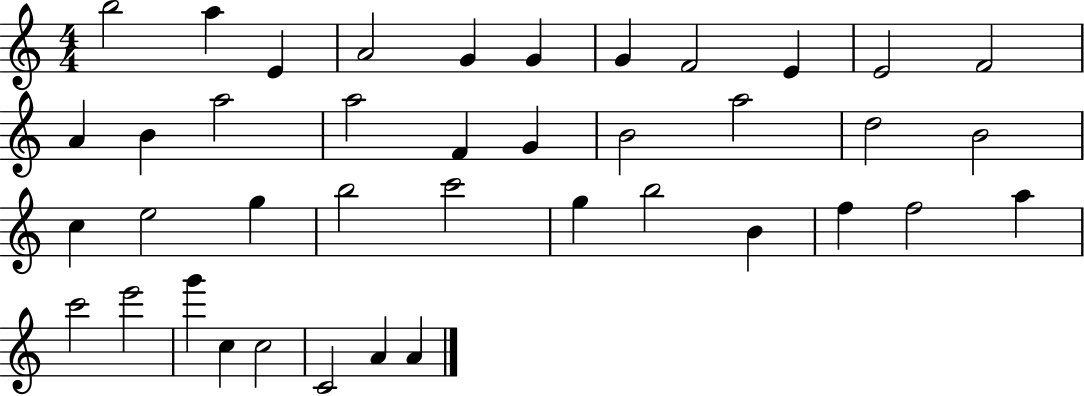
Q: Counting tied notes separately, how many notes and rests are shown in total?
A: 40